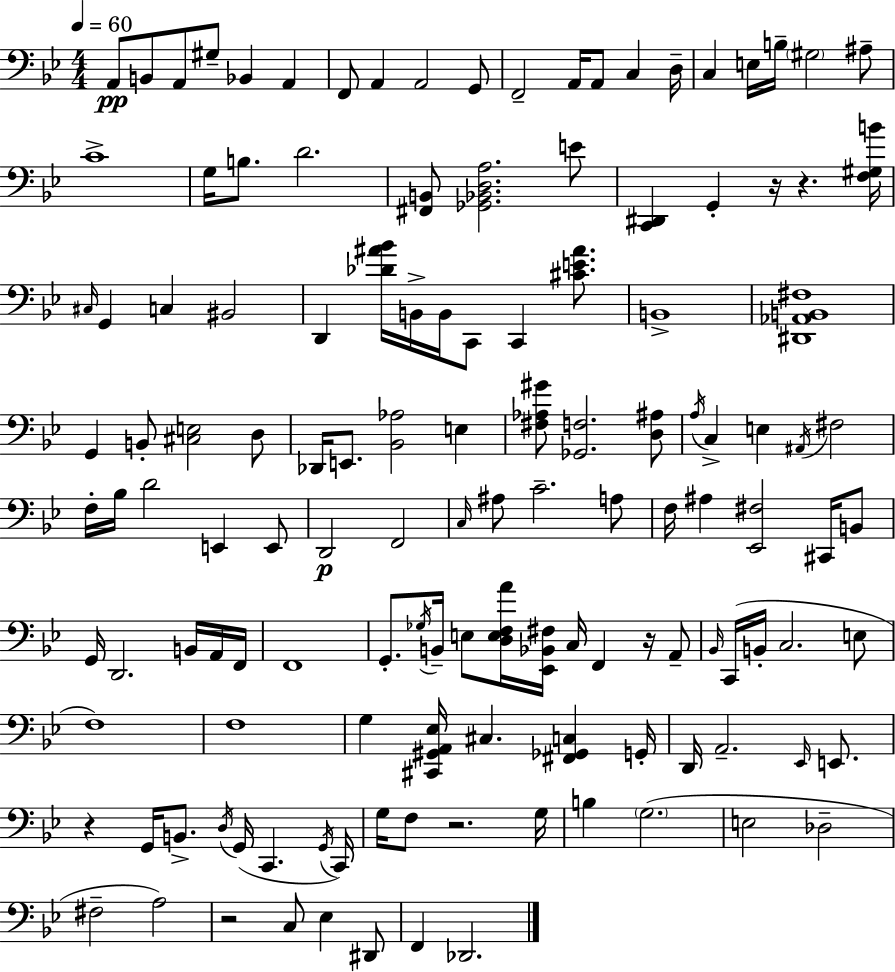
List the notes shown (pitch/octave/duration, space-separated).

A2/e B2/e A2/e G#3/e Bb2/q A2/q F2/e A2/q A2/h G2/e F2/h A2/s A2/e C3/q D3/s C3/q E3/s B3/s G#3/h A#3/e C4/w G3/s B3/e. D4/h. [F#2,B2]/e [Gb2,Bb2,D3,A3]/h. E4/e [C2,D#2]/q G2/q R/s R/q. [F3,G#3,B4]/s {C#3/s} G2/q C3/q B#2/h D2/q [Db4,A#4,Bb4]/s B2/s B2/s C2/e C2/q [C#4,E4,A#4]/e. B2/w [D#2,Ab2,B2,F#3]/w G2/q B2/e [C#3,E3]/h D3/e Db2/s E2/e. [Bb2,Ab3]/h E3/q [F#3,Ab3,G#4]/e [Gb2,F3]/h. [D3,A#3]/e {A3/s} C3/q E3/q {A#2/s} F#3/h F3/s Bb3/s D4/h E2/q E2/e D2/h F2/h {C3/s} A#3/e C4/h. A3/e F3/s A#3/q [Eb2,F#3]/h C#2/s B2/e G2/s D2/h. B2/s A2/s F2/s F2/w G2/e. {Gb3/s} B2/s E3/e [D3,E3,F3,A4]/s [Eb2,Bb2,F#3]/s C3/s F2/q R/s A2/e {Bb2/s} C2/s B2/s C3/h. E3/e F3/w F3/w G3/q [C#2,G#2,A2,Eb3]/s C#3/q. [F#2,Gb2,C3]/q G2/s D2/s A2/h. {Eb2/s} E2/e. R/q G2/s B2/e. {D3/s} G2/s C2/q. {G2/s} C2/s G3/s F3/e R/h. G3/s B3/q G3/h. E3/h Db3/h F#3/h A3/h R/h C3/e Eb3/q D#2/e F2/q Db2/h.